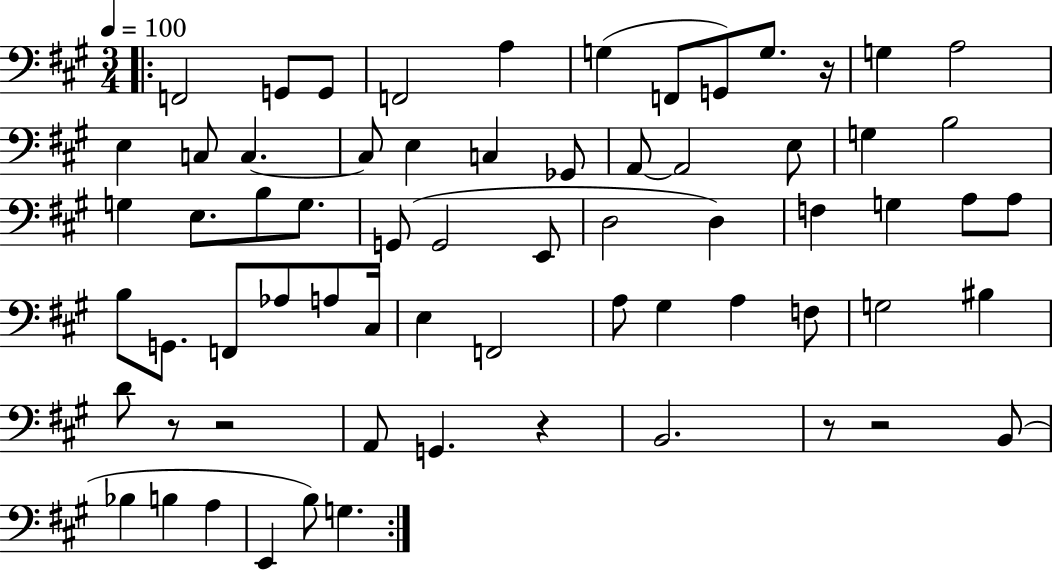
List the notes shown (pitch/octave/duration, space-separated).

F2/h G2/e G2/e F2/h A3/q G3/q F2/e G2/e G3/e. R/s G3/q A3/h E3/q C3/e C3/q. C3/e E3/q C3/q Gb2/e A2/e A2/h E3/e G3/q B3/h G3/q E3/e. B3/e G3/e. G2/e G2/h E2/e D3/h D3/q F3/q G3/q A3/e A3/e B3/e G2/e. F2/e Ab3/e A3/e C#3/s E3/q F2/h A3/e G#3/q A3/q F3/e G3/h B#3/q D4/e R/e R/h A2/e G2/q. R/q B2/h. R/e R/h B2/e Bb3/q B3/q A3/q E2/q B3/e G3/q.